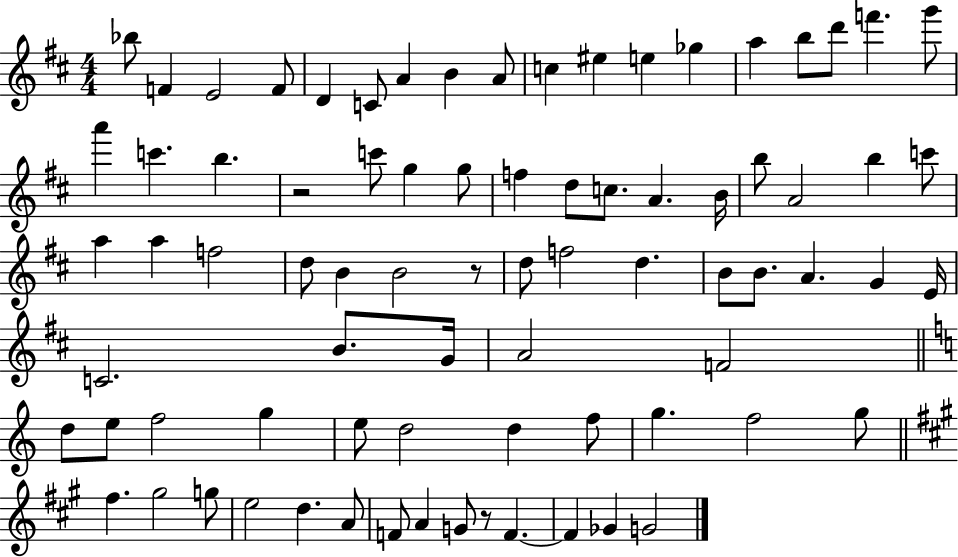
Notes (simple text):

Bb5/e F4/q E4/h F4/e D4/q C4/e A4/q B4/q A4/e C5/q E#5/q E5/q Gb5/q A5/q B5/e D6/e F6/q. G6/e A6/q C6/q. B5/q. R/h C6/e G5/q G5/e F5/q D5/e C5/e. A4/q. B4/s B5/e A4/h B5/q C6/e A5/q A5/q F5/h D5/e B4/q B4/h R/e D5/e F5/h D5/q. B4/e B4/e. A4/q. G4/q E4/s C4/h. B4/e. G4/s A4/h F4/h D5/e E5/e F5/h G5/q E5/e D5/h D5/q F5/e G5/q. F5/h G5/e F#5/q. G#5/h G5/e E5/h D5/q. A4/e F4/e A4/q G4/e R/e F4/q. F4/q Gb4/q G4/h